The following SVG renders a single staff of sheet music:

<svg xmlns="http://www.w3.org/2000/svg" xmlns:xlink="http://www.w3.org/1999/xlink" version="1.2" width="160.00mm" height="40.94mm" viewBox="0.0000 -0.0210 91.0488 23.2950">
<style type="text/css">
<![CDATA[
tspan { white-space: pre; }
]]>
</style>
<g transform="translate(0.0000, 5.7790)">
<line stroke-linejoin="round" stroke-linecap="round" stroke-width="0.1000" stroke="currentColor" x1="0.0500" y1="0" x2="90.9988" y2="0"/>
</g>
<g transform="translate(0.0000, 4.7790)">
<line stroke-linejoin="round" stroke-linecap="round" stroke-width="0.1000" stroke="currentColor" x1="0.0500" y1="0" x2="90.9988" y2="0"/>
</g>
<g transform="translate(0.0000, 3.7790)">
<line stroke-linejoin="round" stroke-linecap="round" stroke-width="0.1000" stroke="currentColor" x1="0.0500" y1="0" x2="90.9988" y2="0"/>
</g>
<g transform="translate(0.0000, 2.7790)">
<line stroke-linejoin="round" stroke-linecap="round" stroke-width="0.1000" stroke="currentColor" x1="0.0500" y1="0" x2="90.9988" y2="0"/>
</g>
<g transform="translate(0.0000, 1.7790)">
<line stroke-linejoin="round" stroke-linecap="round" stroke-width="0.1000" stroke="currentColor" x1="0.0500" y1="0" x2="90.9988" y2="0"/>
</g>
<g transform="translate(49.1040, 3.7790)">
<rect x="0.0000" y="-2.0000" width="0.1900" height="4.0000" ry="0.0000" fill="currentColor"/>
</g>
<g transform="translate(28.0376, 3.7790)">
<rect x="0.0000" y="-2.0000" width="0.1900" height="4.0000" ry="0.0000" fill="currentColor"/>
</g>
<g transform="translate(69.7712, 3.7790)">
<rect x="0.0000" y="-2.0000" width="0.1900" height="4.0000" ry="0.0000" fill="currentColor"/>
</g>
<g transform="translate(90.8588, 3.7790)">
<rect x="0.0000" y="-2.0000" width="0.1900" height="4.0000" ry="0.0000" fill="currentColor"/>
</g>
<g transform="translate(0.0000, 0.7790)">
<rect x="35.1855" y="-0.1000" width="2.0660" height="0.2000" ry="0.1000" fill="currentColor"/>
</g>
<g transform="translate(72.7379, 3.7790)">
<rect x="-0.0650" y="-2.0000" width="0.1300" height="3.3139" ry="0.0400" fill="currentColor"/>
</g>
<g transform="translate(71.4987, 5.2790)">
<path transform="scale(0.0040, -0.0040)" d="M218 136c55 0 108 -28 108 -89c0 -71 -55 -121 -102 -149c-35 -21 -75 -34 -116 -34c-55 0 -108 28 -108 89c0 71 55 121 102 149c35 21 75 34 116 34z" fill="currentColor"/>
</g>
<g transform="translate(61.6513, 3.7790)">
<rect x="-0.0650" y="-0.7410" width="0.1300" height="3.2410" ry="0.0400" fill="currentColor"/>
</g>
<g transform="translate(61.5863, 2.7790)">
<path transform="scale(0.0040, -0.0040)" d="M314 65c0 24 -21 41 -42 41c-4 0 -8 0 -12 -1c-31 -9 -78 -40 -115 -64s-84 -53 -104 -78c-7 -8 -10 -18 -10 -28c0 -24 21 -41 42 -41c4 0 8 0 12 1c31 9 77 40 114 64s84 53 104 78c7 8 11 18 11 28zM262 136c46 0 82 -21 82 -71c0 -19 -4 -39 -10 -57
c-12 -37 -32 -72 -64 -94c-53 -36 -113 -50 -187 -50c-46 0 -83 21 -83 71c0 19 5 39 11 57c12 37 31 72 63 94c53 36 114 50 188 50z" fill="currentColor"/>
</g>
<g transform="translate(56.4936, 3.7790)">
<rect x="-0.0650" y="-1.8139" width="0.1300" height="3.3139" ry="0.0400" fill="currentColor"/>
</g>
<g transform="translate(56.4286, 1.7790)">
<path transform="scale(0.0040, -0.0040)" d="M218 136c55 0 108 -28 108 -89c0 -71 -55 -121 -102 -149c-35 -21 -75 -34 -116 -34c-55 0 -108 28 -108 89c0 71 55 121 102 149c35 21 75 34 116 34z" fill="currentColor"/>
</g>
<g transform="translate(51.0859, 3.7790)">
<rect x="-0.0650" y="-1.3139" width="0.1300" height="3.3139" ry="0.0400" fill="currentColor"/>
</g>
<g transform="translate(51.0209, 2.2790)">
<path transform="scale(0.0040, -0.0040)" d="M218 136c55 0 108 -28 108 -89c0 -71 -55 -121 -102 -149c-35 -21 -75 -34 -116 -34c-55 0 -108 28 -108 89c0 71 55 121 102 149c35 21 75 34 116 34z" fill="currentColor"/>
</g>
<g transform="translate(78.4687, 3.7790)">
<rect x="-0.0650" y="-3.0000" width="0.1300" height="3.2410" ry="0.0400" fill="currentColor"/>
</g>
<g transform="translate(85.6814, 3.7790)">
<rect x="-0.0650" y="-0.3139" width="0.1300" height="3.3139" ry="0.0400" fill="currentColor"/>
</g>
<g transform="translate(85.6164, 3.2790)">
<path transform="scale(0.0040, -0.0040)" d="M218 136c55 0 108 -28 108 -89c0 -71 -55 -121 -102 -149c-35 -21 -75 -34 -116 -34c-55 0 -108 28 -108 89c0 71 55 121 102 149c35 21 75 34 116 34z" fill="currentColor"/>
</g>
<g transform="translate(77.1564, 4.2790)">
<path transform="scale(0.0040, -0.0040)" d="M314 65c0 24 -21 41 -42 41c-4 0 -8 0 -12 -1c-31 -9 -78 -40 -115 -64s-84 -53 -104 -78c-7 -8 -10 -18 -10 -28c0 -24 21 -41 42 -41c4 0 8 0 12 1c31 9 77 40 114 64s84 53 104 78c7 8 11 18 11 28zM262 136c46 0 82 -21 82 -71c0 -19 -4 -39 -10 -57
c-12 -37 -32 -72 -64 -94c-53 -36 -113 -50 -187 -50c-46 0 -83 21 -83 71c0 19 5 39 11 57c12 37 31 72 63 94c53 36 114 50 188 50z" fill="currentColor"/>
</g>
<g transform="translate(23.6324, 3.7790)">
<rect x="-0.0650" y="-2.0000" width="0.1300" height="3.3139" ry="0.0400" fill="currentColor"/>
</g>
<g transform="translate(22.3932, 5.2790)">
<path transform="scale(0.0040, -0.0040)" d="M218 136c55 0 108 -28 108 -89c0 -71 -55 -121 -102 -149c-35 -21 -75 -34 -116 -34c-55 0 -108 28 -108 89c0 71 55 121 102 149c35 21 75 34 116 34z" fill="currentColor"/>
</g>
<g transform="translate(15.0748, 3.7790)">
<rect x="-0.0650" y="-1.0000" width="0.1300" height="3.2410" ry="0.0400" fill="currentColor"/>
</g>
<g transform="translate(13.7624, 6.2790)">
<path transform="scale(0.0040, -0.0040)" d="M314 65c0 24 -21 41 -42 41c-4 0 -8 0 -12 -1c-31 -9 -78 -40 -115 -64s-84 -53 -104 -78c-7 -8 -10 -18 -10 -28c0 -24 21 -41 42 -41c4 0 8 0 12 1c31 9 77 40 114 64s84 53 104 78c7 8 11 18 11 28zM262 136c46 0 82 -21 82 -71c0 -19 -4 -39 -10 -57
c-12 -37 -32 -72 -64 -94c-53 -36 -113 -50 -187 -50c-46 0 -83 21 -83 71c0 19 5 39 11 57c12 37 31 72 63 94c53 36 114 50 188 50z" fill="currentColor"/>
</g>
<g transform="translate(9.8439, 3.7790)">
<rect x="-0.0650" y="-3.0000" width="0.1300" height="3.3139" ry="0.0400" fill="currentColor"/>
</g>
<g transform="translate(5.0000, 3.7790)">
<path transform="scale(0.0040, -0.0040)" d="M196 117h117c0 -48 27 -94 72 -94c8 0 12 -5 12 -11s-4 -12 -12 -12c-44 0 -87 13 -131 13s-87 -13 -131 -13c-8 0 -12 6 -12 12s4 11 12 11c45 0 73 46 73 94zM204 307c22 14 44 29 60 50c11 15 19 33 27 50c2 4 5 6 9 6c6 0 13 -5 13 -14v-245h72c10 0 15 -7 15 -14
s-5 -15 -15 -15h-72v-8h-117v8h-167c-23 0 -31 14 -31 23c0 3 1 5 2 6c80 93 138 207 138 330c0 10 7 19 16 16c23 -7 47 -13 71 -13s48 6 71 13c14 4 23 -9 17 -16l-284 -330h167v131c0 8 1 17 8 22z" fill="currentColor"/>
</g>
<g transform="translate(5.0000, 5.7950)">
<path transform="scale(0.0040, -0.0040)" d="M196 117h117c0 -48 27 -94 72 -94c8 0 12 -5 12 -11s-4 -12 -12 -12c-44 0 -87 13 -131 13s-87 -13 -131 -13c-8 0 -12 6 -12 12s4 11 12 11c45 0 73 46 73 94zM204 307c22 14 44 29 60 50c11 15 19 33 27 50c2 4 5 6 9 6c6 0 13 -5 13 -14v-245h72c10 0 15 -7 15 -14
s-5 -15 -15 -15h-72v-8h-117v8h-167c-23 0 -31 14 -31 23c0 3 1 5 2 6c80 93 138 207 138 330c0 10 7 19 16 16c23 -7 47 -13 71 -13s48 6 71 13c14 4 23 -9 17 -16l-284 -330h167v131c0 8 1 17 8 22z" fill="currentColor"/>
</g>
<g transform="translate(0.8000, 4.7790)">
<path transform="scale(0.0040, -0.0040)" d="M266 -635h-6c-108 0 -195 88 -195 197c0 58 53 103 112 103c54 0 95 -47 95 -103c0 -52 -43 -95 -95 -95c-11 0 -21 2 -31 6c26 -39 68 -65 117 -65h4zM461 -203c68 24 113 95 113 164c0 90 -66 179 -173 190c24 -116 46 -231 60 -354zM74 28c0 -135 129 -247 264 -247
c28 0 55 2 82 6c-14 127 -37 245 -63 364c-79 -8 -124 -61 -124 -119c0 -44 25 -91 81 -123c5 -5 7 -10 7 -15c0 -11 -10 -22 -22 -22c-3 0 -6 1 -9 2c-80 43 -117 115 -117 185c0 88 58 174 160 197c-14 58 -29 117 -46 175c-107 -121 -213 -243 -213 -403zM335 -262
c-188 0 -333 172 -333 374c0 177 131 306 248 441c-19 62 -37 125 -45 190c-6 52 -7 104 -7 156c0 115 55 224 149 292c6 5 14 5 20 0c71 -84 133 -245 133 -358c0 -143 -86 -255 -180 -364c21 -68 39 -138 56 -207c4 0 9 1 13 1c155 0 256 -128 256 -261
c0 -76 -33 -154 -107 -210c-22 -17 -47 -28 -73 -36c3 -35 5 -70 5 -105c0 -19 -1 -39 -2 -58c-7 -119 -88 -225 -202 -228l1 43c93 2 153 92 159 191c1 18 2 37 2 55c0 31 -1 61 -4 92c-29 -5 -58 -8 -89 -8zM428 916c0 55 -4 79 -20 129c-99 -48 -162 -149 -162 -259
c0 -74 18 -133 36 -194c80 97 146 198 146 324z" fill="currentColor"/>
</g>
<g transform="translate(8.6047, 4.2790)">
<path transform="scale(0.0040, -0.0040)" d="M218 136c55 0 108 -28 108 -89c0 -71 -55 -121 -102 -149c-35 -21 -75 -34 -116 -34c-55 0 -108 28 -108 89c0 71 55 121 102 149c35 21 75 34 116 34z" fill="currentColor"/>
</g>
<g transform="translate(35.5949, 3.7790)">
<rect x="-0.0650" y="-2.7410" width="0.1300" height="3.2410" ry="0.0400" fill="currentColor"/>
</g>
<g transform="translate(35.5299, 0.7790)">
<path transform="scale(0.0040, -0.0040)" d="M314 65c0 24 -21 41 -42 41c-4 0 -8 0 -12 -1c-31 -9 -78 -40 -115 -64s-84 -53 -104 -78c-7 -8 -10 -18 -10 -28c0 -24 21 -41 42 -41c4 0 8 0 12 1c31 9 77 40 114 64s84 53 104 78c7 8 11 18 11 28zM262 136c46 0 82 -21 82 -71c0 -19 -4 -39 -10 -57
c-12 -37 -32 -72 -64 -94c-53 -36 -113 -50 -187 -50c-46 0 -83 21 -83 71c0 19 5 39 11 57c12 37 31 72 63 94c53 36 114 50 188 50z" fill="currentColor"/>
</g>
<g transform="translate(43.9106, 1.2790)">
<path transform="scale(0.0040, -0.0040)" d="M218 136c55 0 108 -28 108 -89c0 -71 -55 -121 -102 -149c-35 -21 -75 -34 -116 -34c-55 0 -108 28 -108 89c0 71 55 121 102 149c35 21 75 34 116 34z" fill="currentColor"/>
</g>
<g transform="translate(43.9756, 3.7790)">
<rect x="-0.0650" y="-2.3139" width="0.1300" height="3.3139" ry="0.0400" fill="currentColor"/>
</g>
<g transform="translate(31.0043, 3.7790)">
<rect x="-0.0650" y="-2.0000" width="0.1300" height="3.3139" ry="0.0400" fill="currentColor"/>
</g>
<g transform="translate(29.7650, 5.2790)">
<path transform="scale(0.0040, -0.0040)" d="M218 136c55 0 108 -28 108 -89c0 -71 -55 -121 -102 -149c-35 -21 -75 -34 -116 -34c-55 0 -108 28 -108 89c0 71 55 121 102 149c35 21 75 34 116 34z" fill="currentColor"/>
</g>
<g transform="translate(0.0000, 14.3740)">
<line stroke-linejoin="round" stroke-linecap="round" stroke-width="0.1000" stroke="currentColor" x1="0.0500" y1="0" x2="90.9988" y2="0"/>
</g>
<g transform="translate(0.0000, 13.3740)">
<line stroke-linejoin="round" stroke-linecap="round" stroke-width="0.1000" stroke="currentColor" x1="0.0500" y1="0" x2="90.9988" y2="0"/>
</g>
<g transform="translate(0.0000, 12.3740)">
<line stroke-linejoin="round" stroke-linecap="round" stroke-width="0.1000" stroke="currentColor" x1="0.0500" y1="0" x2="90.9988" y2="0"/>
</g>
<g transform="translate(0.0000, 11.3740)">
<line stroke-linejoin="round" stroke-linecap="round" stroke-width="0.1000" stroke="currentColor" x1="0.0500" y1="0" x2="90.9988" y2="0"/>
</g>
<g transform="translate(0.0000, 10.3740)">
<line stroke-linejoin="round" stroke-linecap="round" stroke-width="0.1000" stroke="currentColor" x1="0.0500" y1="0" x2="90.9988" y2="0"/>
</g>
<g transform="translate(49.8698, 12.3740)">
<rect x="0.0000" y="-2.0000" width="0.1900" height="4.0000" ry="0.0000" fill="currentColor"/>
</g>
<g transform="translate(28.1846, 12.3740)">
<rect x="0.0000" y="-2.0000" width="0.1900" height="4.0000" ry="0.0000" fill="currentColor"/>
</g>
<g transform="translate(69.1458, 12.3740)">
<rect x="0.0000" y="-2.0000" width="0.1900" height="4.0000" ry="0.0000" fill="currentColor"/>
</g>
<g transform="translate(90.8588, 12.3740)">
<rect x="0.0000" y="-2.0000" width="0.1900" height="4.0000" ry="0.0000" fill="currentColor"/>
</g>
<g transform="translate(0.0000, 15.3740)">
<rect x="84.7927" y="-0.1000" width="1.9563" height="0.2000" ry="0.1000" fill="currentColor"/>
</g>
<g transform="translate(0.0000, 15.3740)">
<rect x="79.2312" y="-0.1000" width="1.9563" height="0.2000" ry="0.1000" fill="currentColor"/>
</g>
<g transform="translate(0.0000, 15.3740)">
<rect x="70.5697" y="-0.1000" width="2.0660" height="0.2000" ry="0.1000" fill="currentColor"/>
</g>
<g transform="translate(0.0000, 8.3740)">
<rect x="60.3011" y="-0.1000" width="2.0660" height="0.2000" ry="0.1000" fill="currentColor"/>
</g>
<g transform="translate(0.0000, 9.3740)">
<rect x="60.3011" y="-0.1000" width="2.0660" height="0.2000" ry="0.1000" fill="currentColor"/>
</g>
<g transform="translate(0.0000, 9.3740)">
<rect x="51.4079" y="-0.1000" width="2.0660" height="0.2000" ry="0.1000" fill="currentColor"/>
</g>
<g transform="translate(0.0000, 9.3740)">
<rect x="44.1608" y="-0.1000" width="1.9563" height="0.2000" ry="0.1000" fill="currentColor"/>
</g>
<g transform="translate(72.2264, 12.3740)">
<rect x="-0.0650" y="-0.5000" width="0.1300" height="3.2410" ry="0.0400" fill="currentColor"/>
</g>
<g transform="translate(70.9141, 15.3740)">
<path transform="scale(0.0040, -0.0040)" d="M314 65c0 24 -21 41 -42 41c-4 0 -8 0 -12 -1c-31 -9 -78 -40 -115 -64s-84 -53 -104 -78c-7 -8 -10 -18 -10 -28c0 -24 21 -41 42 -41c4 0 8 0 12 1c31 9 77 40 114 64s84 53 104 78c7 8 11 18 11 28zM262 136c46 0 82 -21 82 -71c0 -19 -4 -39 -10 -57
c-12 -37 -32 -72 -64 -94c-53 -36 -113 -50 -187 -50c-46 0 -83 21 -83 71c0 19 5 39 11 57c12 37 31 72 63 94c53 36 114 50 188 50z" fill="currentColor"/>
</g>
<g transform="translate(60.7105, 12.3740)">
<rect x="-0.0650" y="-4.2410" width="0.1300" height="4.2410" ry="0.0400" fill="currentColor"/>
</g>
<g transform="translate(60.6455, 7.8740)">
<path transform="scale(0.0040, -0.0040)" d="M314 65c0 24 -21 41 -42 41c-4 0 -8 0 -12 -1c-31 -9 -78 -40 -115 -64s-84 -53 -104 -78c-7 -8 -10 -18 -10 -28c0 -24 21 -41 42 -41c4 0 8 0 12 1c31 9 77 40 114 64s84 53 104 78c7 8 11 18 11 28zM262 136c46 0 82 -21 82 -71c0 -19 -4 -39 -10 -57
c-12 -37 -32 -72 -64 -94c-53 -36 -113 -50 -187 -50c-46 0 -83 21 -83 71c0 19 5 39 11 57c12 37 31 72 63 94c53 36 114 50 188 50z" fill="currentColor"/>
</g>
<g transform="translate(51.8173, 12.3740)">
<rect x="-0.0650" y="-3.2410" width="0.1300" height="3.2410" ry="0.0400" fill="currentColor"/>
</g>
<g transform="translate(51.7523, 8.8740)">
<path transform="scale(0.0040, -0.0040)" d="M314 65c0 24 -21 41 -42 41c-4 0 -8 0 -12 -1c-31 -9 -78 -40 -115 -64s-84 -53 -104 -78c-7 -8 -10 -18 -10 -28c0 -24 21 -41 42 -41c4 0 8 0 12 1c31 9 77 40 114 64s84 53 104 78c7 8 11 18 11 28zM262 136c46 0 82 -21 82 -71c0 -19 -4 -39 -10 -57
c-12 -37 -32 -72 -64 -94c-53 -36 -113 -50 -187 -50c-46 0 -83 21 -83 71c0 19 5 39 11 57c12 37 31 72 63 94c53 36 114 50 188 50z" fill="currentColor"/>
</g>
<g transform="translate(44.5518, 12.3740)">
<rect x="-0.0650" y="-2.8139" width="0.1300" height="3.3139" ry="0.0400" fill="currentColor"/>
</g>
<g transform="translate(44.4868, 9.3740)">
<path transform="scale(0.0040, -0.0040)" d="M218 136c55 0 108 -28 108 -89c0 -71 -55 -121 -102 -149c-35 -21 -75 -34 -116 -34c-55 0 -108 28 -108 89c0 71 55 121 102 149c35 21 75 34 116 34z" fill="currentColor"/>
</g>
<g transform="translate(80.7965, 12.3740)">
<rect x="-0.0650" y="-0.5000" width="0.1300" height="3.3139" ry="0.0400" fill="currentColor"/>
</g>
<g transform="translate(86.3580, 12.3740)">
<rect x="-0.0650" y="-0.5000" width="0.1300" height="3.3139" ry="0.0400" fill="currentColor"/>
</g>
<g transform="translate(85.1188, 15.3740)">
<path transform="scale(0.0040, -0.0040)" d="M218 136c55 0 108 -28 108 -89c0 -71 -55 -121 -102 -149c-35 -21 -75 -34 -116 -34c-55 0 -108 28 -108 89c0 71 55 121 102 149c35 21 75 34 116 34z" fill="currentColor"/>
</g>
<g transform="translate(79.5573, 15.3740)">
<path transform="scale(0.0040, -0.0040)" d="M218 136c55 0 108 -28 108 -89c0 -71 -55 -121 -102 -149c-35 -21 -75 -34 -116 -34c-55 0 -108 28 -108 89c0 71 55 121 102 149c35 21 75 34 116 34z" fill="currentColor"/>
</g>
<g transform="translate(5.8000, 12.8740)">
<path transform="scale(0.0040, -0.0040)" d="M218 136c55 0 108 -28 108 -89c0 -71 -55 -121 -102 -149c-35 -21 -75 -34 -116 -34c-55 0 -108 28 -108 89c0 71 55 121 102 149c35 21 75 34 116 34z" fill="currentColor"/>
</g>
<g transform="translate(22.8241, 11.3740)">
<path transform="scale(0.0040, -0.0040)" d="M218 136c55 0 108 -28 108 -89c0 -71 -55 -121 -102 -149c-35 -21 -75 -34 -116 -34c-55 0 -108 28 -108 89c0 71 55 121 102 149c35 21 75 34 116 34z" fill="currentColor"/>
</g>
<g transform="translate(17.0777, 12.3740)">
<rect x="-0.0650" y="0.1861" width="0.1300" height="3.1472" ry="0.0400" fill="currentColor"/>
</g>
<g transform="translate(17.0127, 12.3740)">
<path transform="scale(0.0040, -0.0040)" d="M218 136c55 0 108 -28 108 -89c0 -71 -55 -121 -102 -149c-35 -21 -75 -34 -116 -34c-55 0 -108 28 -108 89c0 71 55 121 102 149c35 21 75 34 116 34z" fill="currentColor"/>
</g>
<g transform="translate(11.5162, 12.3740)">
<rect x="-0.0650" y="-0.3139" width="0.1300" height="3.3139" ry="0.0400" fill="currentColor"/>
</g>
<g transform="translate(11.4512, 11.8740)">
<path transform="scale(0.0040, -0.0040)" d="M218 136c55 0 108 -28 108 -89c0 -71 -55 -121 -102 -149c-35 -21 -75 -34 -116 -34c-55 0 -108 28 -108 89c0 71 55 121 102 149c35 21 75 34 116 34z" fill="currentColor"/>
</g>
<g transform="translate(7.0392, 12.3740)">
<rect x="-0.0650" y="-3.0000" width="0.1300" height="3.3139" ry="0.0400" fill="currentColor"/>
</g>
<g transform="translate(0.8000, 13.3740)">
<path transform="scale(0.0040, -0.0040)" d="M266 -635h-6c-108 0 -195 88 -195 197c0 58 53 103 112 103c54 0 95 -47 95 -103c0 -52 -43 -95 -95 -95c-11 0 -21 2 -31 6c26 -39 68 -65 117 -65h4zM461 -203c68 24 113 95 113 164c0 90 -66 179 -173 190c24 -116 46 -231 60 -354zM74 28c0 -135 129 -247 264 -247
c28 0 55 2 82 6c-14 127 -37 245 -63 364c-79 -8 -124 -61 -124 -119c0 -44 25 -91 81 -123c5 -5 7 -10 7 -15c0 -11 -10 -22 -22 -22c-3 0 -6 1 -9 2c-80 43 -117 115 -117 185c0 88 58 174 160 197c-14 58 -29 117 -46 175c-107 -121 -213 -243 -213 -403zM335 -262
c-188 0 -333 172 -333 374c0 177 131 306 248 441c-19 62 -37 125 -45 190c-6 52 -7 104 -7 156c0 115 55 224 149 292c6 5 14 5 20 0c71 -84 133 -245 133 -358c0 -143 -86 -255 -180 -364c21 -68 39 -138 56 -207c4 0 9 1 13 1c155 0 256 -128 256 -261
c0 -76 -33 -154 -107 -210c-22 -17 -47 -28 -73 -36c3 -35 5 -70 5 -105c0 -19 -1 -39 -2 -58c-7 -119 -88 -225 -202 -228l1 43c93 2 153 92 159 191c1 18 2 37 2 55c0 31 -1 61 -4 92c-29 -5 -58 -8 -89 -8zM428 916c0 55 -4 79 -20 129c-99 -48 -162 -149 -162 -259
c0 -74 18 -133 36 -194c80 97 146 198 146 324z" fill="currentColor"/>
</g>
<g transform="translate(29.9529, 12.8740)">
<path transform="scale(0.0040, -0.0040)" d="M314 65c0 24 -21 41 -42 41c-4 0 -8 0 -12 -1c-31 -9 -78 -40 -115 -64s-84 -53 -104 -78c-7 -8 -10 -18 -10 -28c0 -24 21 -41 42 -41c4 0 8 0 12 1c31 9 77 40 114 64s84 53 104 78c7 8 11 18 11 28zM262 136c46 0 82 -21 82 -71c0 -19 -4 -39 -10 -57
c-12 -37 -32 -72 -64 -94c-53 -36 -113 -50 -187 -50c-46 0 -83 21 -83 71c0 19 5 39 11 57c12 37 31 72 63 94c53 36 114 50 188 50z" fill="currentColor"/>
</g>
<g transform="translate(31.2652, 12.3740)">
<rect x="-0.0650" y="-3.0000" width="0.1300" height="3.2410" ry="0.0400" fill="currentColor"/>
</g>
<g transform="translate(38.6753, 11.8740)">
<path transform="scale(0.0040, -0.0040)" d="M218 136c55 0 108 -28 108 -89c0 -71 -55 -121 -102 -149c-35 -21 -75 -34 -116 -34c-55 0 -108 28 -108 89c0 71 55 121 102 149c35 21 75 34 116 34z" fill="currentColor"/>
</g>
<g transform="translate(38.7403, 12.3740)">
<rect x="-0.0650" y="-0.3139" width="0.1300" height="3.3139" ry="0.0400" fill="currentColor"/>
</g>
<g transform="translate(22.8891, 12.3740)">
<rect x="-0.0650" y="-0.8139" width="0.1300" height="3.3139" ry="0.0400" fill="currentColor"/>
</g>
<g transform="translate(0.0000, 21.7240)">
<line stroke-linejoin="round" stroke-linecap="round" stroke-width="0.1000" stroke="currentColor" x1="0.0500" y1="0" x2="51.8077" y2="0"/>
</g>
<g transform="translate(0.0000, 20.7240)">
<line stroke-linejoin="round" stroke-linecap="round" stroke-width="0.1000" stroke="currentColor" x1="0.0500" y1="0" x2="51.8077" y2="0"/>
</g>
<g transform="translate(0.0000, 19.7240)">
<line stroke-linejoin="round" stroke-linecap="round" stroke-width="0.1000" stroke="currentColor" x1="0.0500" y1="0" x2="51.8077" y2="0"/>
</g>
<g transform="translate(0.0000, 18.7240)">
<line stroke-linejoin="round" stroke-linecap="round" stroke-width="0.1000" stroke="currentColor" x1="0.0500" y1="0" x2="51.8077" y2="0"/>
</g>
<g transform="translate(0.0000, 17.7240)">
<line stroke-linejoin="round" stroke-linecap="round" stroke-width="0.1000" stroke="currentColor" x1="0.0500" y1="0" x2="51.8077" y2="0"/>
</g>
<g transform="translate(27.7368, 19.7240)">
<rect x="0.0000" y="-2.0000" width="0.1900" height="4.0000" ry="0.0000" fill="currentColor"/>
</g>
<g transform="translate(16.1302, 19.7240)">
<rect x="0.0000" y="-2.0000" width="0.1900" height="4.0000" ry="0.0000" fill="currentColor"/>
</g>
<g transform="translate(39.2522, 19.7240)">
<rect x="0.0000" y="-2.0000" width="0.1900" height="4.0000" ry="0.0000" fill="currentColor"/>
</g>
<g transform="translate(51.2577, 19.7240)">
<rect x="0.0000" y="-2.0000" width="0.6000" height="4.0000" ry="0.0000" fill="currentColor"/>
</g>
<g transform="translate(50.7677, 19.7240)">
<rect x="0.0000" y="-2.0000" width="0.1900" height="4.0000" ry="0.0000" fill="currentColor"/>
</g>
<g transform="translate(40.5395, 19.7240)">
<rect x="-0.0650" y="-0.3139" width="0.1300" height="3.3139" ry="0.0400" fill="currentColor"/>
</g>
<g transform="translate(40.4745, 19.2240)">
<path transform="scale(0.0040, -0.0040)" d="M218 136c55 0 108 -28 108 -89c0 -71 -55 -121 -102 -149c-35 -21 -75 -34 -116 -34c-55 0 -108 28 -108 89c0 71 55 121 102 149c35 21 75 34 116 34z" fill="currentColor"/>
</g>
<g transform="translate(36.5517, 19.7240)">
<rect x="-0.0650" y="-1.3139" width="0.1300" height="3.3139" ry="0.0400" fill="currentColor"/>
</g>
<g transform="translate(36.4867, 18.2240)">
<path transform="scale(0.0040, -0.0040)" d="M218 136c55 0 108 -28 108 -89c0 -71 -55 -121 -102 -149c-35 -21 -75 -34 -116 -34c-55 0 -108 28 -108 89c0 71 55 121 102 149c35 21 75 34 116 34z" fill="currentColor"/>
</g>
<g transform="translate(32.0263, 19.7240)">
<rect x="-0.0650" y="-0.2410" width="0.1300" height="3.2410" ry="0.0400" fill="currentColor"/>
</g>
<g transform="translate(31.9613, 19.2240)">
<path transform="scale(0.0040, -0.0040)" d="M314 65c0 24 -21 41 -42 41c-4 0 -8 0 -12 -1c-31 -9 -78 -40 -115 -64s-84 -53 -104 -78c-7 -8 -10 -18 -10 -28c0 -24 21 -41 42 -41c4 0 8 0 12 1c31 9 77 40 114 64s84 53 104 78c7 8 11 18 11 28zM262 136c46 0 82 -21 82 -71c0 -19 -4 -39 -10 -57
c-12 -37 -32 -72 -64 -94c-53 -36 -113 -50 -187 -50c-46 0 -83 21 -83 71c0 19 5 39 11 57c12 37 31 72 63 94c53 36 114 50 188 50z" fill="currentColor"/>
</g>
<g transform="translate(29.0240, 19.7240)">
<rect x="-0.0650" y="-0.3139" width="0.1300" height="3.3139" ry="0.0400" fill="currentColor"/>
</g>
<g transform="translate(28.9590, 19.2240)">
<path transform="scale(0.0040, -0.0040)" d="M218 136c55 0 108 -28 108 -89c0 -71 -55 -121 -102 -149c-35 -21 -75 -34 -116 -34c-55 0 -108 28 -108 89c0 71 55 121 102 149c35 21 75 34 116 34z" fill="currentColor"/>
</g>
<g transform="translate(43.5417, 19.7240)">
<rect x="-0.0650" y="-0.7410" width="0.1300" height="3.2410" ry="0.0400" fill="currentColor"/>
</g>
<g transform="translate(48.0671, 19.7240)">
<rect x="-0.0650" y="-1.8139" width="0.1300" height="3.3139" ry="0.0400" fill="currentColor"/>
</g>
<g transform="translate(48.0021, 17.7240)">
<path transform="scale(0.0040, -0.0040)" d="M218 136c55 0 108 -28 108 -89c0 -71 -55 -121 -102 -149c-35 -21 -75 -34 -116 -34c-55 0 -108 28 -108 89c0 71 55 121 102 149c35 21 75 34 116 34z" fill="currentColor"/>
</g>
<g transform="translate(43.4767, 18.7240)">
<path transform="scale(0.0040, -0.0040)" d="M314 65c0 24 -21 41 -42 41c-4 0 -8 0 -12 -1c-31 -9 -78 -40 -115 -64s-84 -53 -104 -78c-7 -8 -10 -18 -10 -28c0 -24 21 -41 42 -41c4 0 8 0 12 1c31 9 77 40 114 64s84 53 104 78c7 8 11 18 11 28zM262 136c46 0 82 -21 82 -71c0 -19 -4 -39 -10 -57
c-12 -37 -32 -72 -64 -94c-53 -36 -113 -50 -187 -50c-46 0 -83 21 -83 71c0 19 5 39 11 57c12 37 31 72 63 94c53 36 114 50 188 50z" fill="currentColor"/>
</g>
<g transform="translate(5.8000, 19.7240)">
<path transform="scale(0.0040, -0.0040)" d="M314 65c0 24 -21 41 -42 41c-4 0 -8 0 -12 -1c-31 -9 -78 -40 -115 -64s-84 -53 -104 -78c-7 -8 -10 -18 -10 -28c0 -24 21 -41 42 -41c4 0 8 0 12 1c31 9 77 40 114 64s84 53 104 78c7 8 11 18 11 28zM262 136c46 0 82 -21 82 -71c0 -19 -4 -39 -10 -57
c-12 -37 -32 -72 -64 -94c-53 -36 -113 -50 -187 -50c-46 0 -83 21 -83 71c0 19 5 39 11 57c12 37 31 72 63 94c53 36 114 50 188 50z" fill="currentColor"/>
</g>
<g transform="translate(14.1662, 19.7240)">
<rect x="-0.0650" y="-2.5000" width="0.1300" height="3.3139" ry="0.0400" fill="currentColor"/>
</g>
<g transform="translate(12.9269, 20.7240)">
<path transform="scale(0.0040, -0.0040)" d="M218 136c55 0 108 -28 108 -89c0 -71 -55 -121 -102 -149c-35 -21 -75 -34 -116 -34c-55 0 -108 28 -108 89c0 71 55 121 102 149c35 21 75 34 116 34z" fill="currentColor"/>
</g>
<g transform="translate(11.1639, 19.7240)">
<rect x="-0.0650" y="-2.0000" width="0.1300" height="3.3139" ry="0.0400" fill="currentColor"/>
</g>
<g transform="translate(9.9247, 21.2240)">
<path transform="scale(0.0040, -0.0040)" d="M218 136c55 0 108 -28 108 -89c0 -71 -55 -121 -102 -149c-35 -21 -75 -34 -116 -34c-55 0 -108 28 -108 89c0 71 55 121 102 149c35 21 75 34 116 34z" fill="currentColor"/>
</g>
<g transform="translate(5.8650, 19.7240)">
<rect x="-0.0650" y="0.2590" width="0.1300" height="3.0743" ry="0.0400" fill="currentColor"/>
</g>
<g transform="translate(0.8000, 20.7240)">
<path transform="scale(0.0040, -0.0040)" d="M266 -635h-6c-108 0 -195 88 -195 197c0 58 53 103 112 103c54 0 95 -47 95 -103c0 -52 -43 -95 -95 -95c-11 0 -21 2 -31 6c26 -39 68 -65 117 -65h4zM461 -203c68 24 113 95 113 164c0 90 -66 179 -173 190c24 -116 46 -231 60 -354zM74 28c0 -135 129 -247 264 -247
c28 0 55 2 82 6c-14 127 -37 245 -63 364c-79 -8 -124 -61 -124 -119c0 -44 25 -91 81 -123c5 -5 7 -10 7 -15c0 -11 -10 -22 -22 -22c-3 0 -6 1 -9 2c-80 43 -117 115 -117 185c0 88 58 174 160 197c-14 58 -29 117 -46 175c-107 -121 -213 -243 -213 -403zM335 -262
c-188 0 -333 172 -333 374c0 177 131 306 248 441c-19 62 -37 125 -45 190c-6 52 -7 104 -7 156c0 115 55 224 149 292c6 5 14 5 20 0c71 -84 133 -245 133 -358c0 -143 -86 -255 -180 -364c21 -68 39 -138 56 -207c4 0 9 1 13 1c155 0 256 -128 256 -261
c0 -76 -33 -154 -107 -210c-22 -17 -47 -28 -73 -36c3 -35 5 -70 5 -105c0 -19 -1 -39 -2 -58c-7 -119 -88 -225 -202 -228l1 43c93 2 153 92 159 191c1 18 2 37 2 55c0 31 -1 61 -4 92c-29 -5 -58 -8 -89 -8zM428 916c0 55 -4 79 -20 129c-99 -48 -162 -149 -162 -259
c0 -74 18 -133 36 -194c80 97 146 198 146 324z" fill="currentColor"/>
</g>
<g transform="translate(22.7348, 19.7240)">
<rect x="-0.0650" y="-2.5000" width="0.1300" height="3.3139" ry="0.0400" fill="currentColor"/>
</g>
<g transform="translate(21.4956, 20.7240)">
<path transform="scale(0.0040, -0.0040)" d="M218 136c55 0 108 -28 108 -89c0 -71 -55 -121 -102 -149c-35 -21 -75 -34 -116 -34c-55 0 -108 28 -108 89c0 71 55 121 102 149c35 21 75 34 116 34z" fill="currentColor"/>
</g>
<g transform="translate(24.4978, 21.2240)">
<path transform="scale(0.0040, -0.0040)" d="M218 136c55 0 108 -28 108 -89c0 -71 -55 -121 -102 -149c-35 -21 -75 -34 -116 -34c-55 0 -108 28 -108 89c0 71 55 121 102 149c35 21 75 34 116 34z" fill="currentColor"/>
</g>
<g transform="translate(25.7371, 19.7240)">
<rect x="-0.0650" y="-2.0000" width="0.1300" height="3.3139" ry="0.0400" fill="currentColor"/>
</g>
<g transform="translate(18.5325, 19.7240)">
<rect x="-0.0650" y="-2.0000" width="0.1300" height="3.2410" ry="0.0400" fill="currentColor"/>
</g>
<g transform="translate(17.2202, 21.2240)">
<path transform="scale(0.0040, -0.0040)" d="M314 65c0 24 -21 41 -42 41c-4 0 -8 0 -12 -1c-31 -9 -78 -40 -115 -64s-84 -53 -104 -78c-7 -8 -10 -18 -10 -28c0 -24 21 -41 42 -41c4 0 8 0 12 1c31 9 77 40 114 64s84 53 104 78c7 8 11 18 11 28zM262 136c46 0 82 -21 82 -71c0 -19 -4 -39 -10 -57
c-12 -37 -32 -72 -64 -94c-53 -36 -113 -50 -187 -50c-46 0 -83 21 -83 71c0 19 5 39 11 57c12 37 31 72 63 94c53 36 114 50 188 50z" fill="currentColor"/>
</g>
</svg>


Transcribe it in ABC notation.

X:1
T:
M:4/4
L:1/8
K:C
A2 D4 F2 | F2 a4 g2 | e2 f2 d4 | F2 A4 c2 |
A2 c2 B2 d2 | A4 c2 a2 | b4 d'4 | C4 C2 C2 |
B4 F2 G2 | F4 G2 F2 | c2 c4 e2 | c2 d4 f2 |]